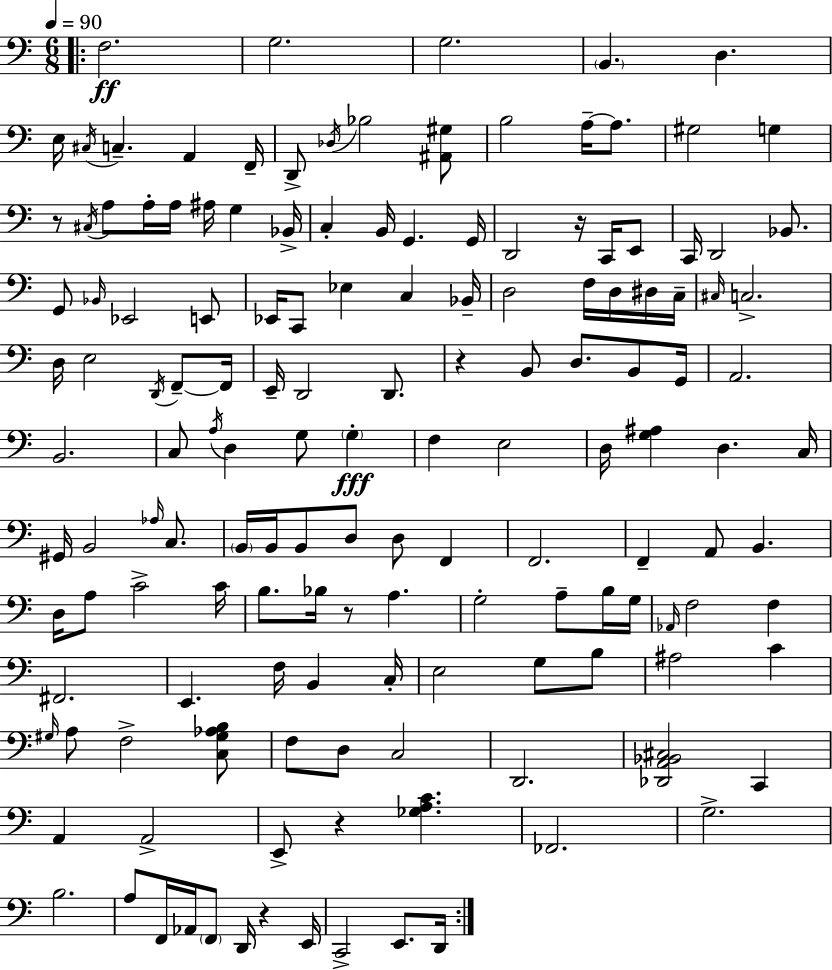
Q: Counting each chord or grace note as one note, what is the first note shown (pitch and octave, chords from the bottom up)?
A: F3